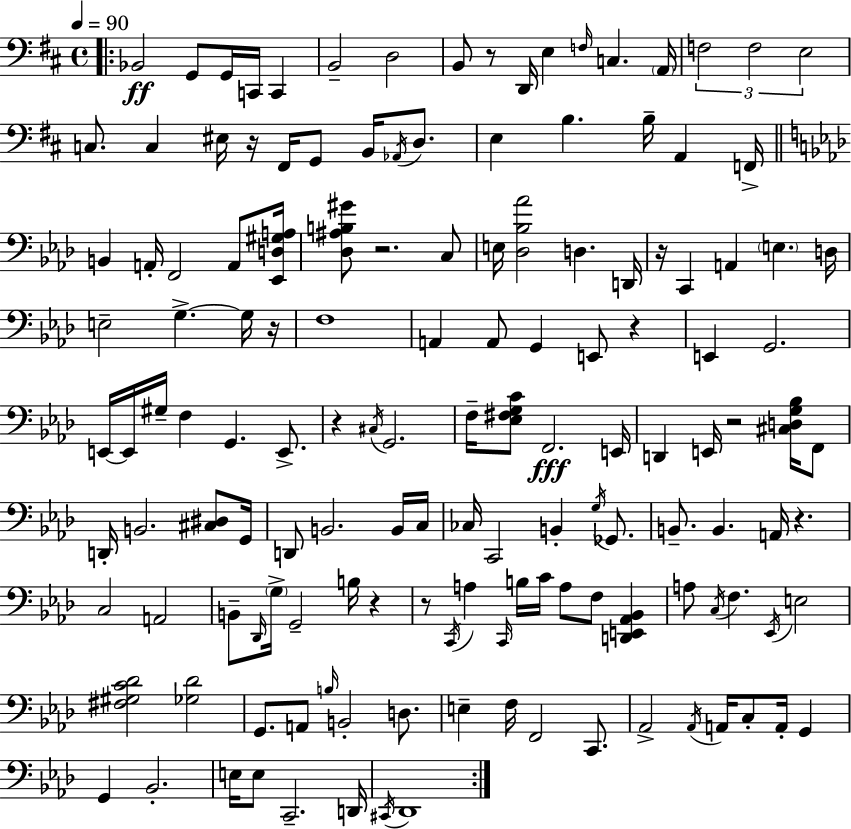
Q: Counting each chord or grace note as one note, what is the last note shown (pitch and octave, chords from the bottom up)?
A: Db2